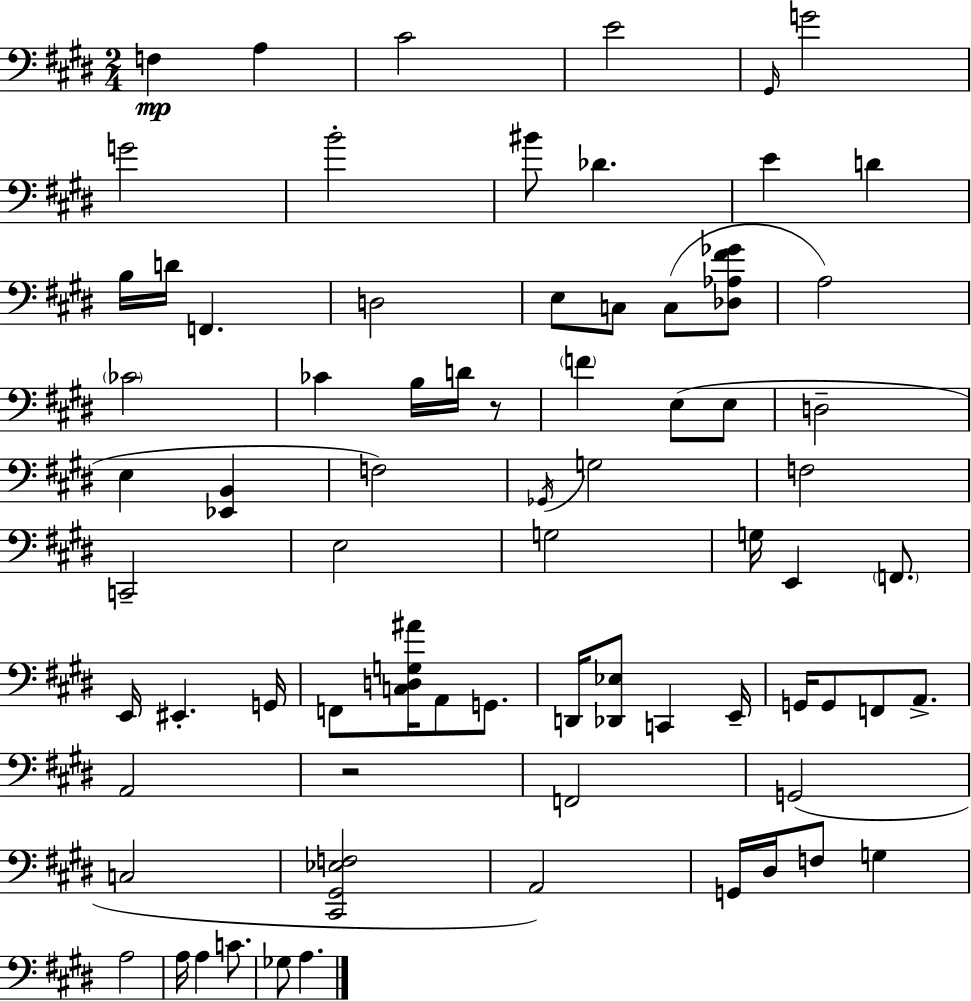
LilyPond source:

{
  \clef bass
  \numericTimeSignature
  \time 2/4
  \key e \major
  f4\mp a4 | cis'2 | e'2 | \grace { gis,16 } g'2 | \break g'2 | b'2-. | bis'8 des'4. | e'4 d'4 | \break b16 d'16 f,4. | d2 | e8 c8 c8( <des aes fis' ges'>8 | a2) | \break \parenthesize ces'2 | ces'4 b16 d'16 r8 | \parenthesize f'4 e8( e8 | d2-- | \break e4 <ees, b,>4 | f2) | \acciaccatura { ges,16 } g2 | f2 | \break c,2-- | e2 | g2 | g16 e,4 \parenthesize f,8. | \break e,16 eis,4.-. g,16 | f,8 <c d g ais'>16 a,8 g,8. | d,16 <des, ees>8 c,4 e,16-- | g,16 g,8 f,8 a,8.-> | \break a,2 | r2 | f,2 | g,2( | \break c2 | <cis, gis, ees f>2 | a,2) | g,16 dis16 f8 g4 | \break a2 | a16 a4 c'8. | ges8 a4. | \bar "|."
}